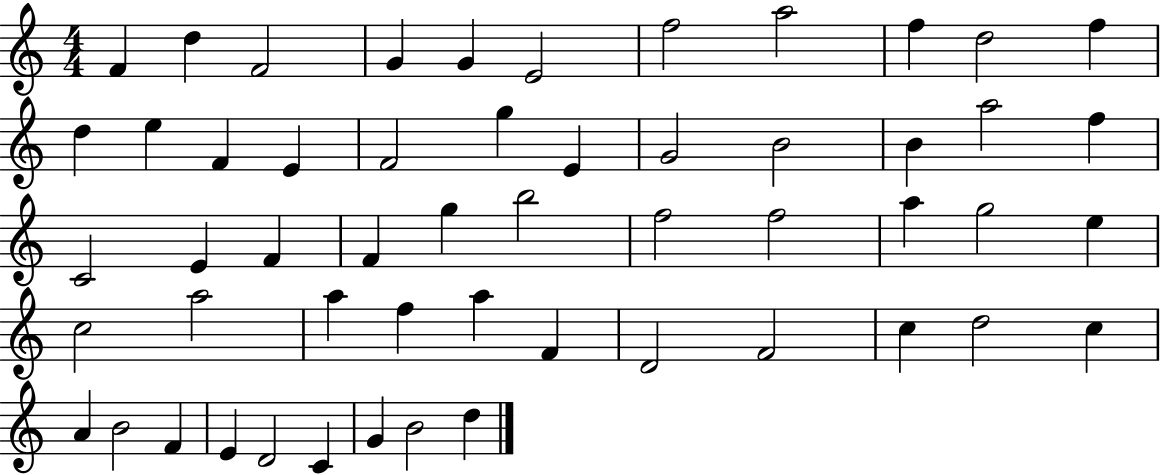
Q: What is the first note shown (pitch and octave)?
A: F4